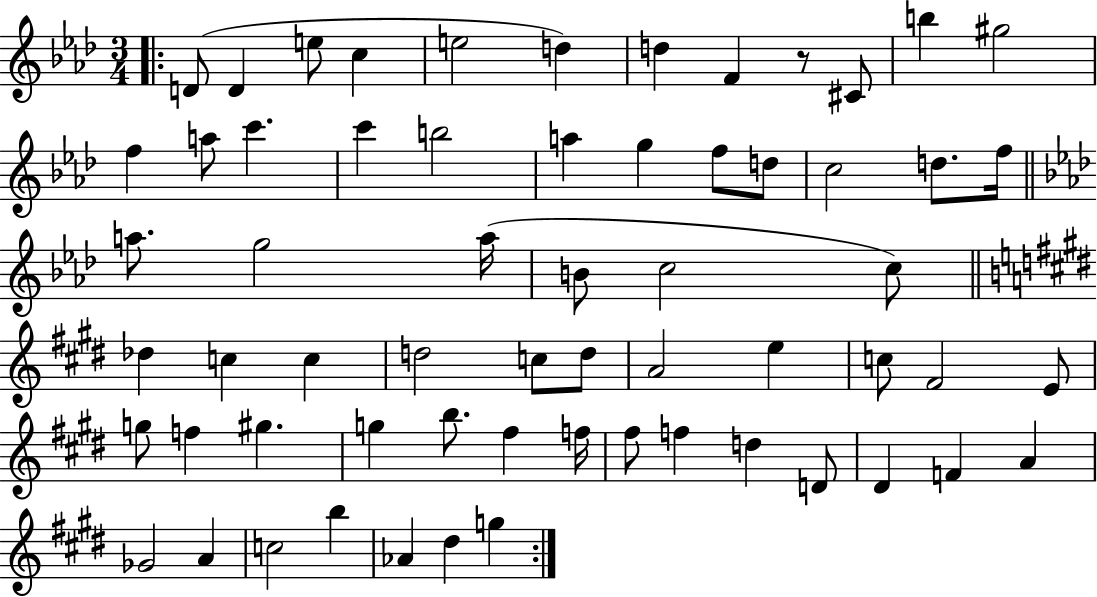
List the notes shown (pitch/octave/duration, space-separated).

D4/e D4/q E5/e C5/q E5/h D5/q D5/q F4/q R/e C#4/e B5/q G#5/h F5/q A5/e C6/q. C6/q B5/h A5/q G5/q F5/e D5/e C5/h D5/e. F5/s A5/e. G5/h A5/s B4/e C5/h C5/e Db5/q C5/q C5/q D5/h C5/e D5/e A4/h E5/q C5/e F#4/h E4/e G5/e F5/q G#5/q. G5/q B5/e. F#5/q F5/s F#5/e F5/q D5/q D4/e D#4/q F4/q A4/q Gb4/h A4/q C5/h B5/q Ab4/q D#5/q G5/q